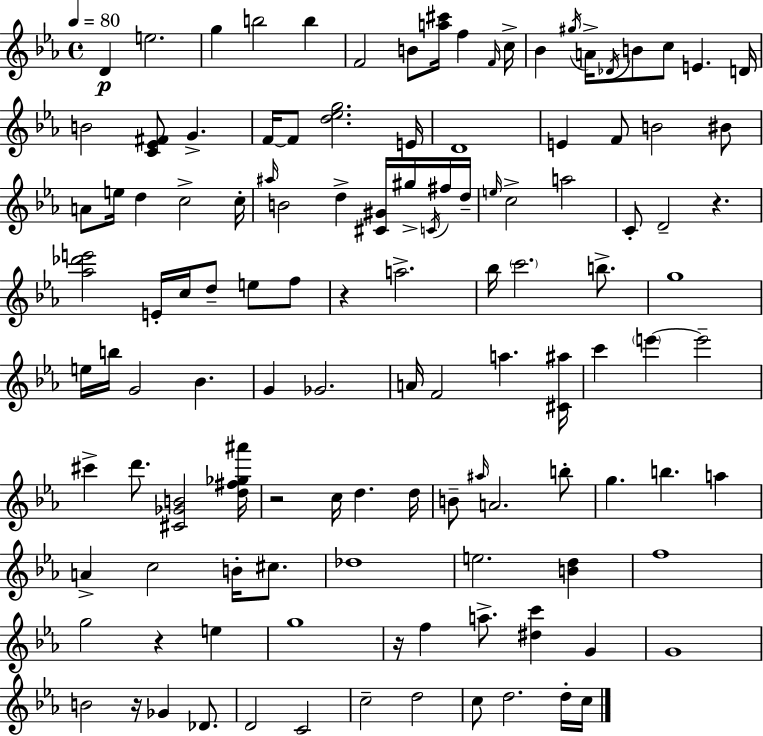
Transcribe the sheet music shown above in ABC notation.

X:1
T:
M:C
L:1/8
Q:1/4=80
K:Cm
!p!D2 =e6 | g2 =b4 =b2 | F4 =B [=a^c']/2 f2 {F/2} !accent!=c/2 | B2 {/^g/2} !accent!=A/2 {/_D/2} =B c =E3 =D/2 |
=B4 [CE^F] !accent!G3 | F/2- F [deg]6 =E/2 | D8 | =E2 F =B4 ^B |
=A =e/2 d2 !accent!c4 .c/2 | {^a/2} =B4 !accent!d2 [^C^G]/2 !accent!^g/2 {/=C/2} ^f/2 !tenuto!d/2 | {=e/2} !accent!c4 =a4 | .C !tenuto!D4 z3 |
[a_d'=e']4 .=E/2 c/2 !tenuto!=d =e f | z2 !accent!=a6 | b/2 c'6 !accent!=b3/2 | g8 |
=e/2 =b/2 G4 _B3 | G2 _G6 | =A/2 F4 =a3 [^C^a]/2 | c'2 =e'2- !tenuto!=e'4 |
!accent!^c'2 d'3/2 [^C_G=B]4 [d^f_g^a']/2 | z4 c/2 d3 d/2 | !tenuto!=B {^a/2} =A6 .=b | g3 =b3 =a2 |
!accent!=A2 c4 .=B/2 ^c3/2 | _d8 | =e6 [=Bd]2 | f8 |
g4 z2 =e2 | g8 | z/2 f2 !accent!=a3/2 [^dc']2 G2 | G8 |
=B4 z/2 _G2 _D3/2 | D4 C4 | !tenuto!c4 d4 | c d6 .d/2 c/2 |]